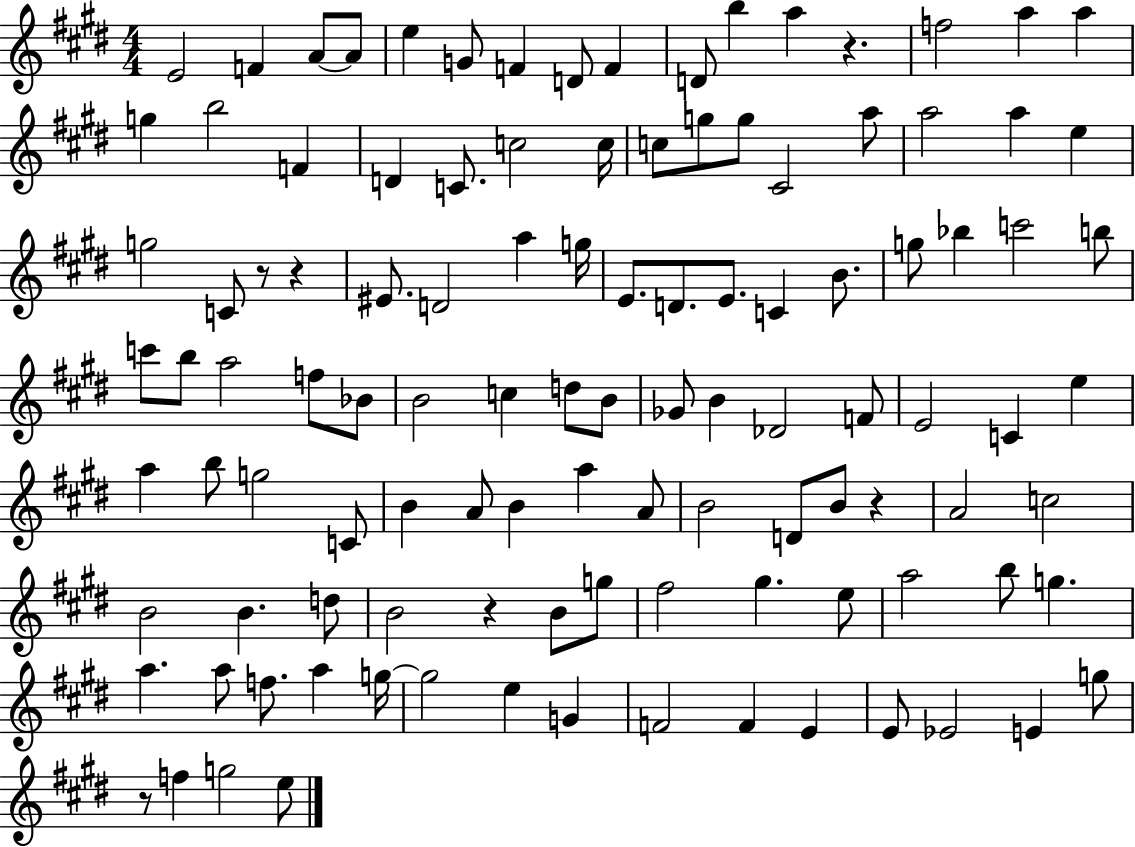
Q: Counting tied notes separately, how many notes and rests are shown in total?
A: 111